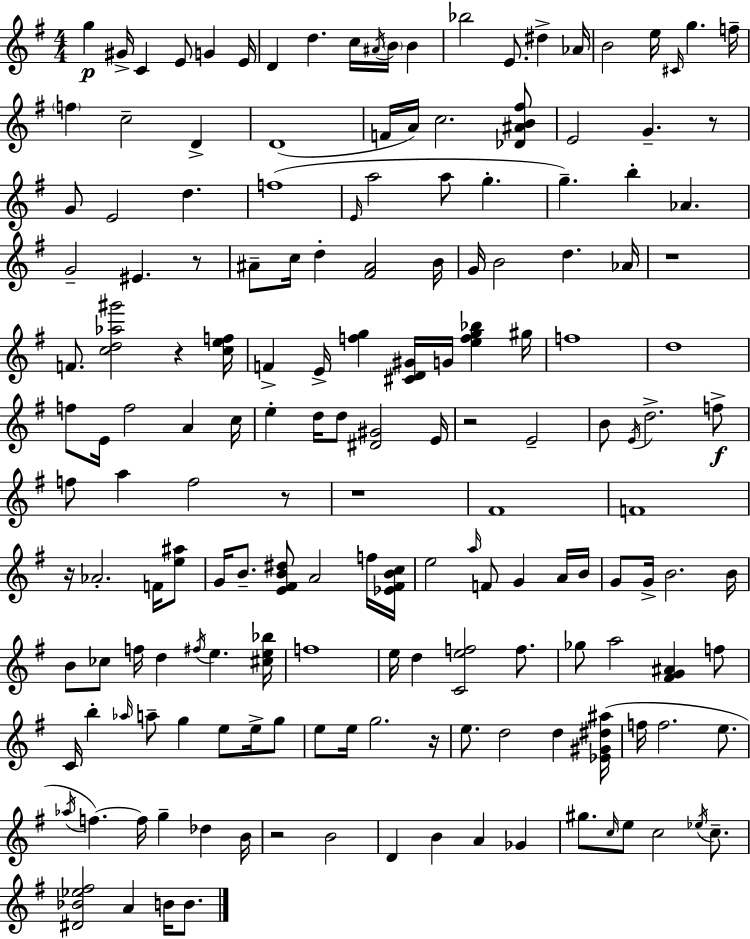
X:1
T:
M:4/4
L:1/8
K:Em
!p!g2 !accent!^G/2 C2 E =G2 E/2 | D2 d3 c/2 {/^A/2} B/2 B2 | _b4 E3/2 !accent!^d2 _A/2 | B4 e/2 {^C/2} g3 !tenuto!=f/2 |
=f2 !tenuto!c4 !accent!D2 | (D8 | =F/2 A/2) c6 [_D^AB^f] | E4 !tenuto!G3 z |
G E4 d3 | (=f8 | {E/2} a4 a .g3 | !tenuto!g3) .b2 _A3 |
!tenuto!G4 ^E3 z | !tenuto!^A c/2 .d2 [F^A]4 B/2 | G/2 B4 d3 _A/2 | z8 |
=F3/2 [cd_a^g']4 z2 [ce=f]/2 | !accent!=F2 !accent!E/2 [=fg]2 [^CD^G]/2 =G/2 [e=f=g_b]2 ^g/2 | =f8 | d8 |
=f E/2 =f4 A2 c/2 | .e2 d/2 d [^D^G]4 E/2 | z4 !tenuto!E4 | B {/E/2} !accent!d6 !f!!accent!=f |
=f a2 =f4 z | z8 | F8 | =F8 |
z/2 ._A6 =F/2 [e^a] | G/2 !tenuto!B3/2 [EFB^d] A4 =f/2 [_E^FBc]/2 | e4 {a/2} =F G2 A/2 B/2 | G !accent!G/2 B6 B/2 |
B _c =f/2 d2 {/^f/2} e3 [^ce_b]/2 | =f8 | e/2 d2 [Ce=f]4 =f3/2 | _g a4 [F=G^A]2 =f |
C/2 .b2 {_a/2} !tenuto!=a g2 e !accent!e/2 g | e e/2 g6 z/2 | e3/2 d4 d2 ([_E^G^d^a]/2 | =f/2 =f6 e3/2 |
{/_a/2} =f3-) =f/2 !tenuto!g2 _d2 B/2 | z4 B4 | D2 B2 A2 _G2 | ^g3/2 {c/2} e c4 {/_e/2} !tenuto!c3/2 |
[^D_B_ef]4 A2 =B/2 =B3/2 |]